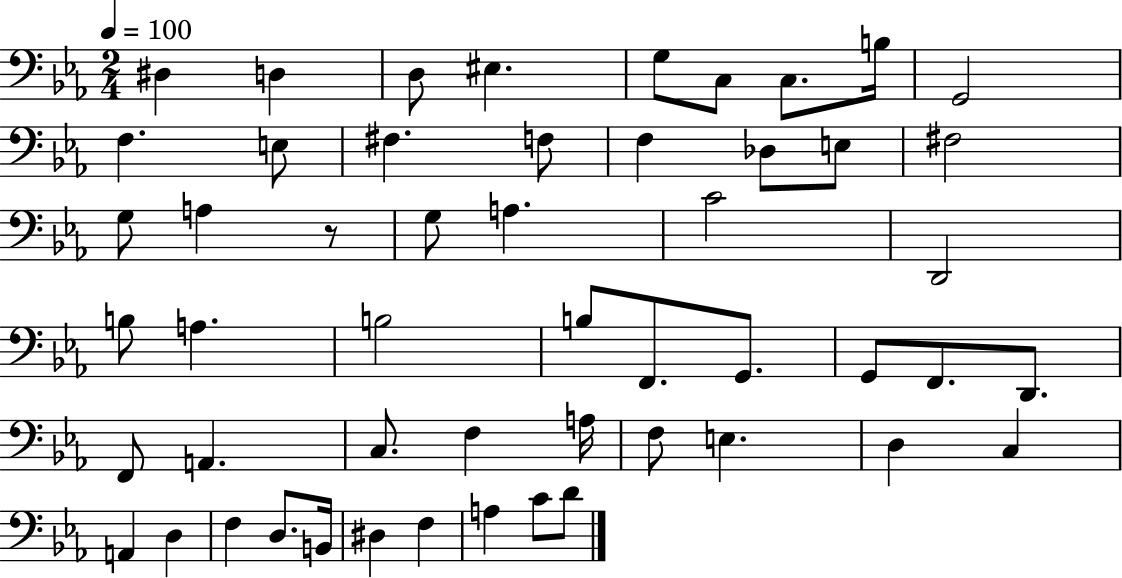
X:1
T:
M:2/4
L:1/8
Q:1/4=100
K:Eb clef=bass
^D,2 =D,2 | D, ^E,3 | G, C, C,3/2 =B,/2 | G,,4 |
F,3 =E, | ^F,3 =F, | F,2 _D, =E, | ^F,4 |
G, =A,2 z | G, =A,3 | C4 | D,,4 |
=B, =A,3 | =B,4 | =B, F,,3/2 G,,3/2 | G,, F,,3/2 D,,3/2 |
F,, =A,,3 | C,3/2 F,2 =A,/2 | F, =E,3 | D,2 C,2 |
=A,,2 D,2 | F,2 D,3/2 =B,,/2 | ^D,2 F,2 | =A,2 C D |]